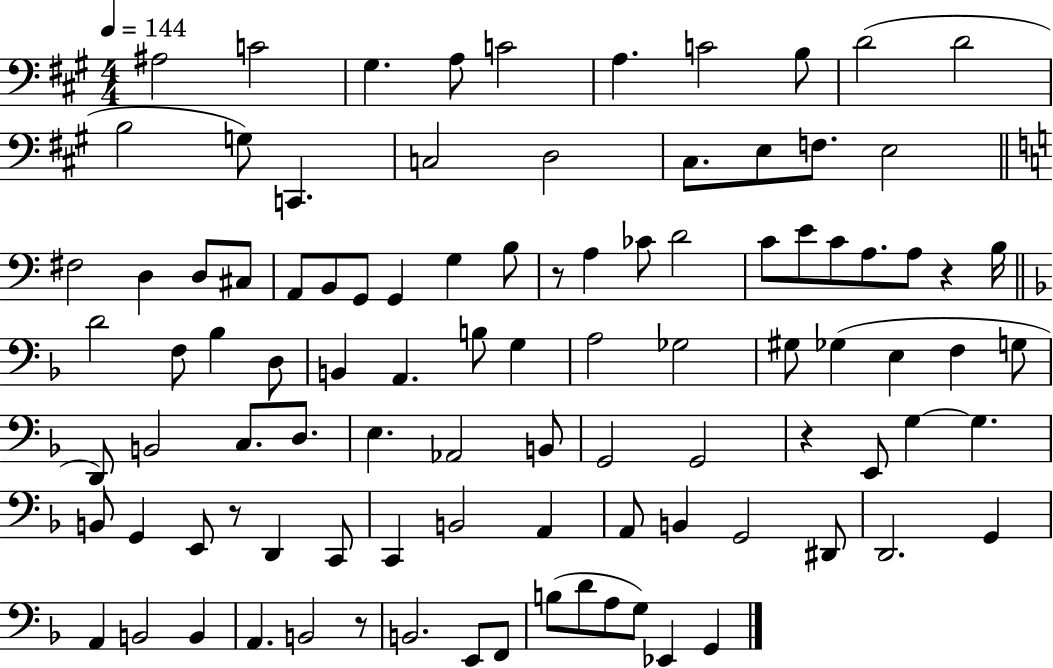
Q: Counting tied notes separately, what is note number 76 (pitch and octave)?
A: G2